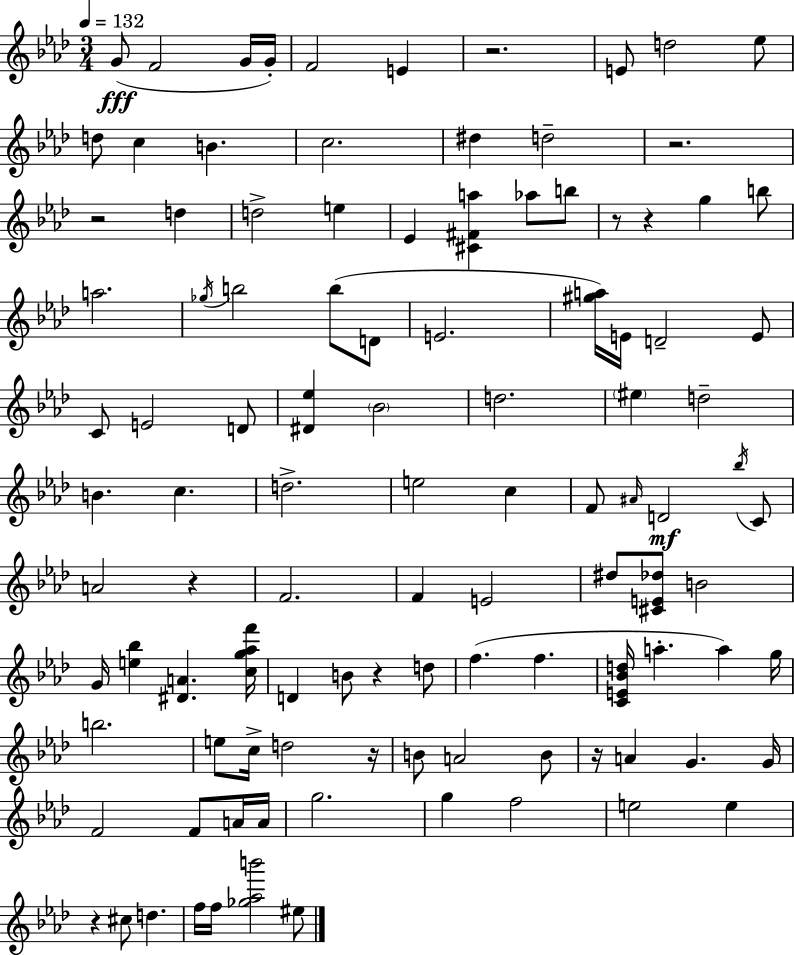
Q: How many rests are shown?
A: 10